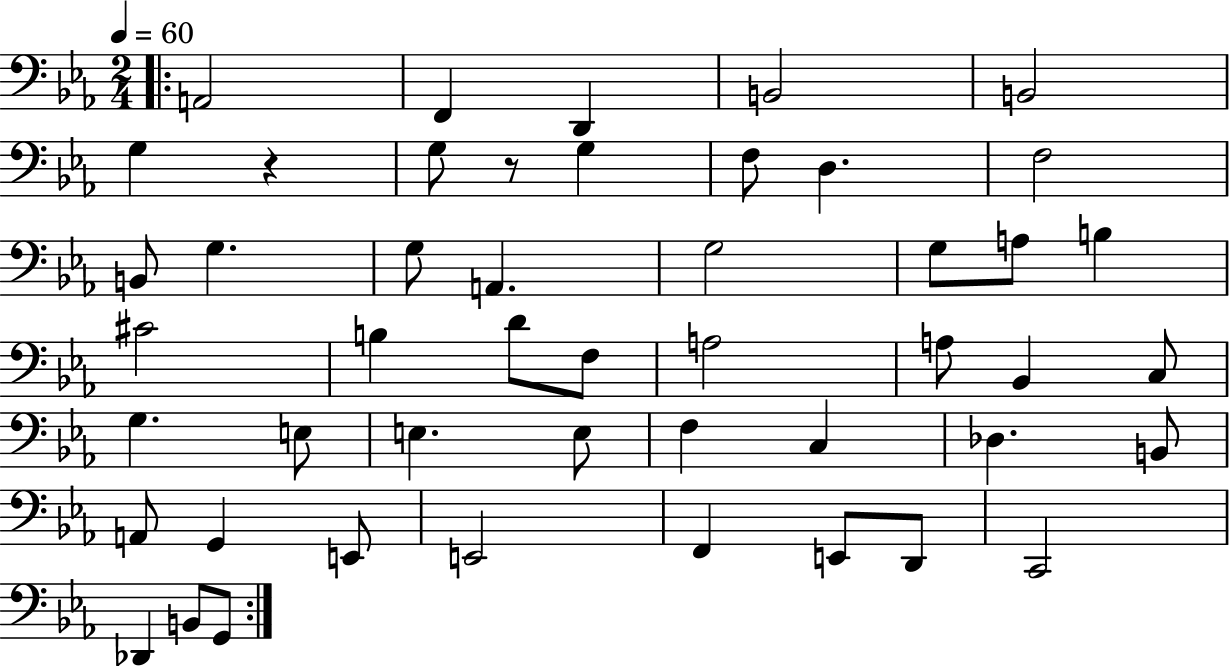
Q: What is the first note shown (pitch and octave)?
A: A2